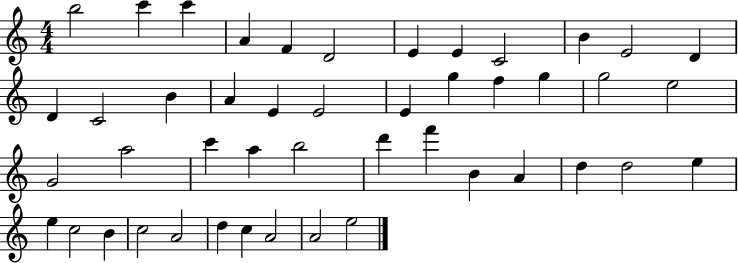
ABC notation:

X:1
T:
M:4/4
L:1/8
K:C
b4 c'2 c'2 | A2 F2 D4 | E2 E2 C4 | B2 E4 D2 |
D2 C4 B2 | A2 E2 E4 | E2 g2 f2 g2 | g4 e4 |
G4 a4 | c'2 a2 b4 | d'2 f'2 B2 A2 | d2 d4 e2 |
e2 c4 B2 | c4 A4 | d2 c2 A4 | A4 e4 |]